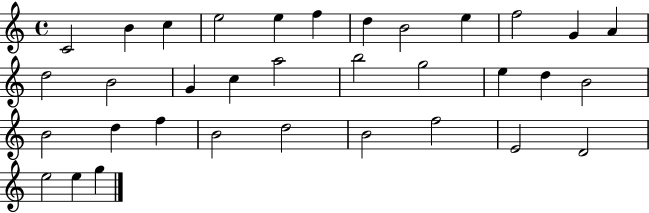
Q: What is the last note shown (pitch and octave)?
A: G5